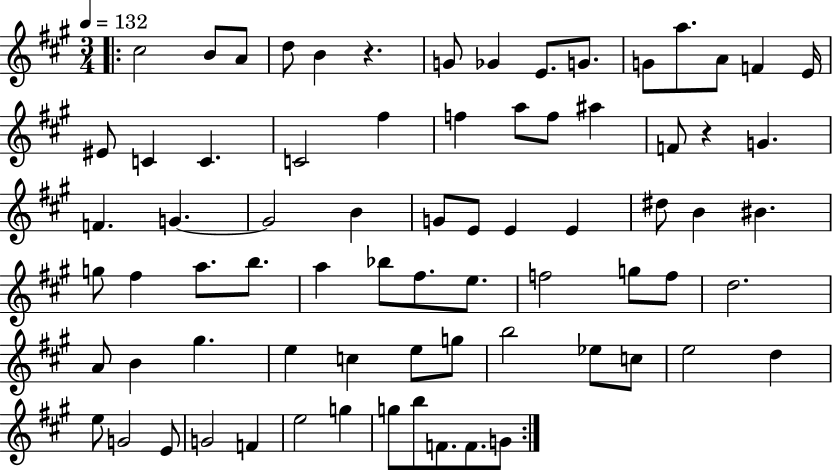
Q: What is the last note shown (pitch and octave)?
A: G4